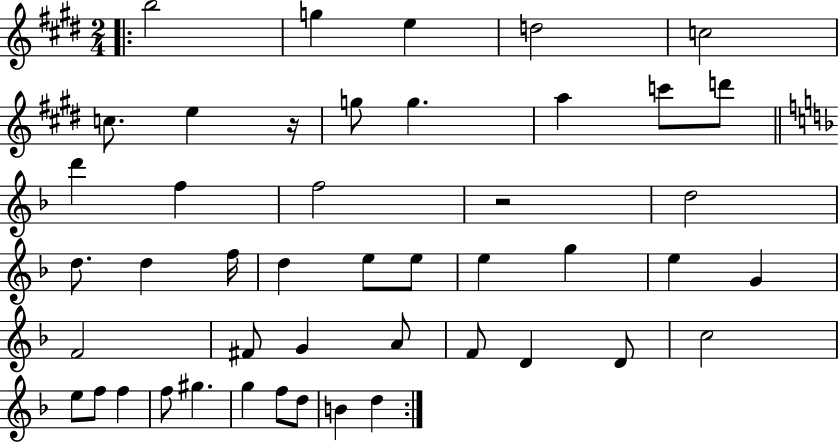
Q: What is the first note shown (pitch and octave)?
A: B5